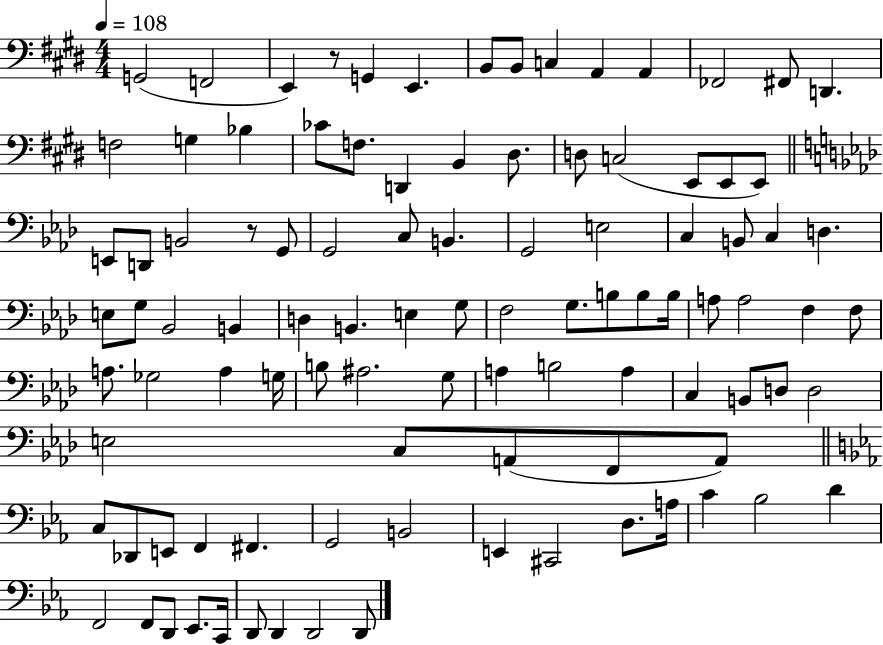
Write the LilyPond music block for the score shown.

{
  \clef bass
  \numericTimeSignature
  \time 4/4
  \key e \major
  \tempo 4 = 108
  g,2( f,2 | e,4) r8 g,4 e,4. | b,8 b,8 c4 a,4 a,4 | fes,2 fis,8 d,4. | \break f2 g4 bes4 | ces'8 f8. d,4 b,4 dis8. | d8 c2( e,8 e,8 e,8) | \bar "||" \break \key f \minor e,8 d,8 b,2 r8 g,8 | g,2 c8 b,4. | g,2 e2 | c4 b,8 c4 d4. | \break e8 g8 bes,2 b,4 | d4 b,4. e4 g8 | f2 g8. b8 b8 b16 | a8 a2 f4 f8 | \break a8. ges2 a4 g16 | b8 ais2. g8 | a4 b2 a4 | c4 b,8 d8 d2 | \break e2 c8 a,8( f,8 a,8) | \bar "||" \break \key ees \major c8 des,8 e,8 f,4 fis,4. | g,2 b,2 | e,4 cis,2 d8. a16 | c'4 bes2 d'4 | \break f,2 f,8 d,8 ees,8. c,16 | d,8 d,4 d,2 d,8 | \bar "|."
}